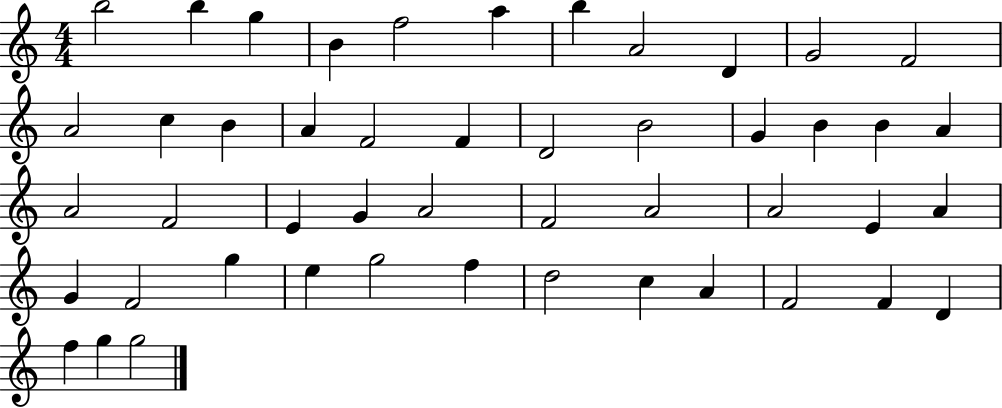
{
  \clef treble
  \numericTimeSignature
  \time 4/4
  \key c \major
  b''2 b''4 g''4 | b'4 f''2 a''4 | b''4 a'2 d'4 | g'2 f'2 | \break a'2 c''4 b'4 | a'4 f'2 f'4 | d'2 b'2 | g'4 b'4 b'4 a'4 | \break a'2 f'2 | e'4 g'4 a'2 | f'2 a'2 | a'2 e'4 a'4 | \break g'4 f'2 g''4 | e''4 g''2 f''4 | d''2 c''4 a'4 | f'2 f'4 d'4 | \break f''4 g''4 g''2 | \bar "|."
}